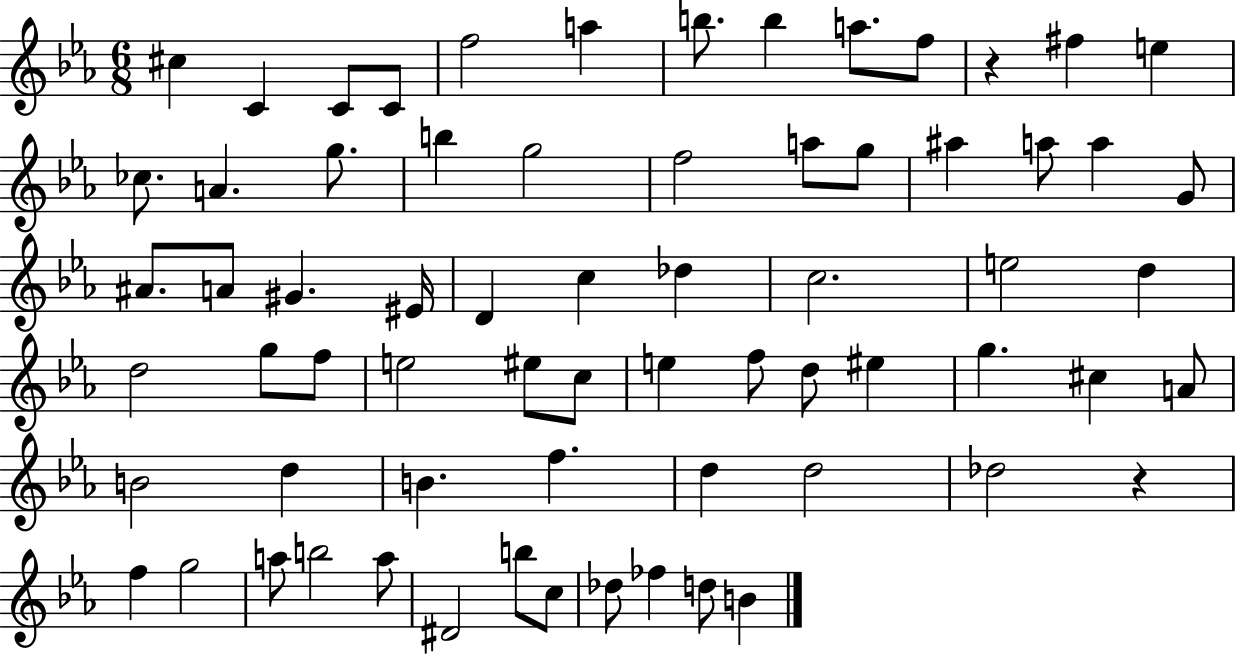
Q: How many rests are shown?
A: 2